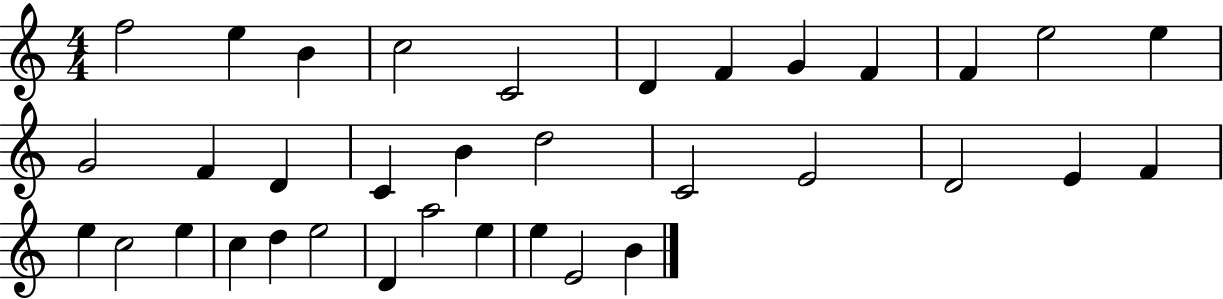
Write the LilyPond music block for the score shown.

{
  \clef treble
  \numericTimeSignature
  \time 4/4
  \key c \major
  f''2 e''4 b'4 | c''2 c'2 | d'4 f'4 g'4 f'4 | f'4 e''2 e''4 | \break g'2 f'4 d'4 | c'4 b'4 d''2 | c'2 e'2 | d'2 e'4 f'4 | \break e''4 c''2 e''4 | c''4 d''4 e''2 | d'4 a''2 e''4 | e''4 e'2 b'4 | \break \bar "|."
}